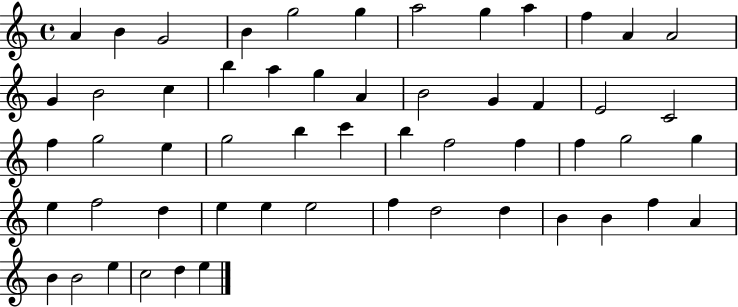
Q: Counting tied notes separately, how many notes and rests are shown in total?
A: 55